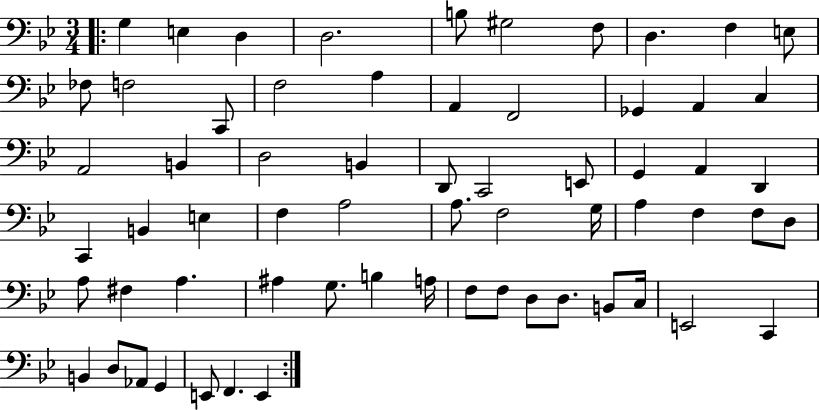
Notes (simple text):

G3/q E3/q D3/q D3/h. B3/e G#3/h F3/e D3/q. F3/q E3/e Fb3/e F3/h C2/e F3/h A3/q A2/q F2/h Gb2/q A2/q C3/q A2/h B2/q D3/h B2/q D2/e C2/h E2/e G2/q A2/q D2/q C2/q B2/q E3/q F3/q A3/h A3/e. F3/h G3/s A3/q F3/q F3/e D3/e A3/e F#3/q A3/q. A#3/q G3/e. B3/q A3/s F3/e F3/e D3/e D3/e. B2/e C3/s E2/h C2/q B2/q D3/e Ab2/e G2/q E2/e F2/q. E2/q